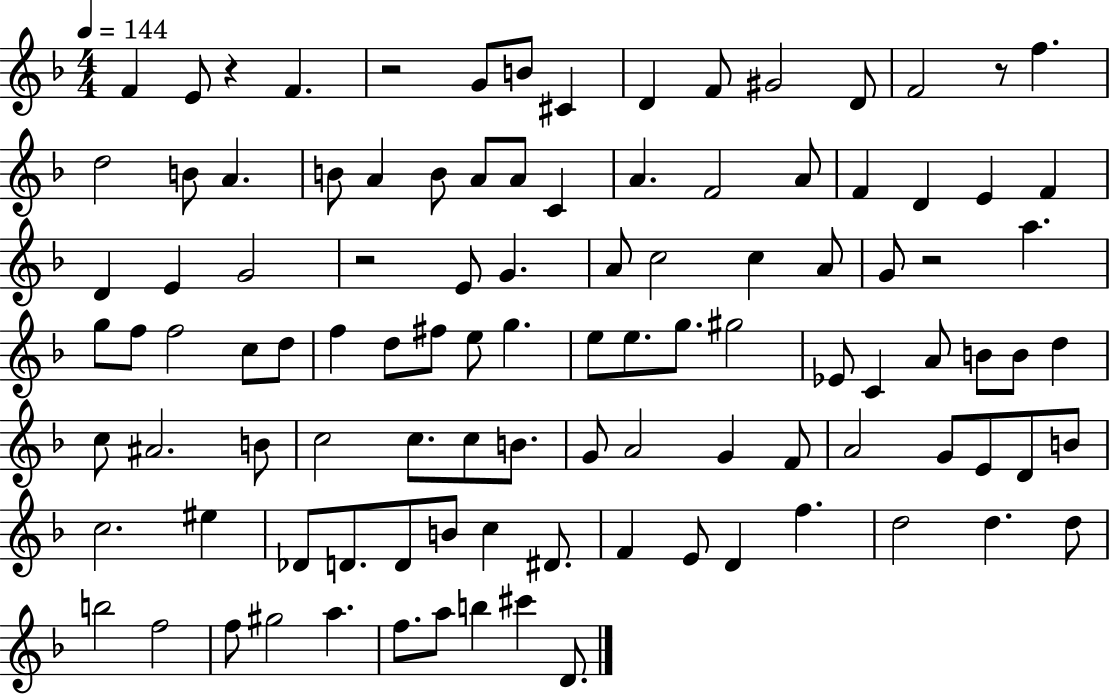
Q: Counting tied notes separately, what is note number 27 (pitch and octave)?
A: E4